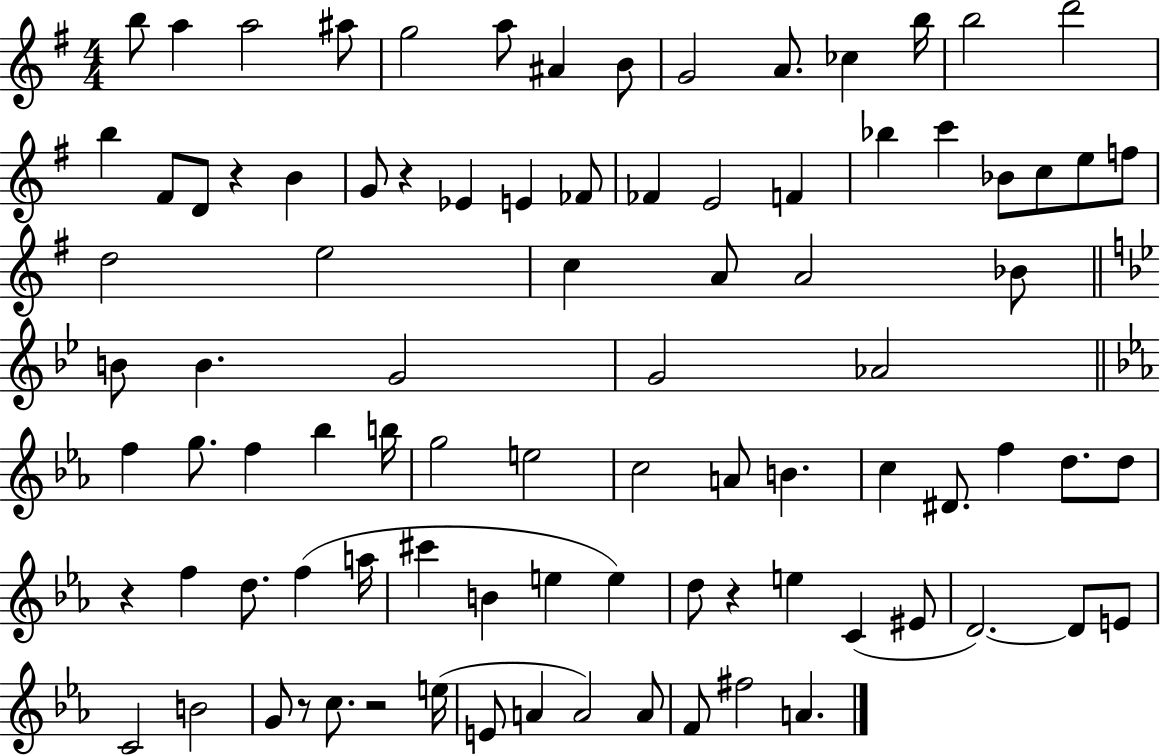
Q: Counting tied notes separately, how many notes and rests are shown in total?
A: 90